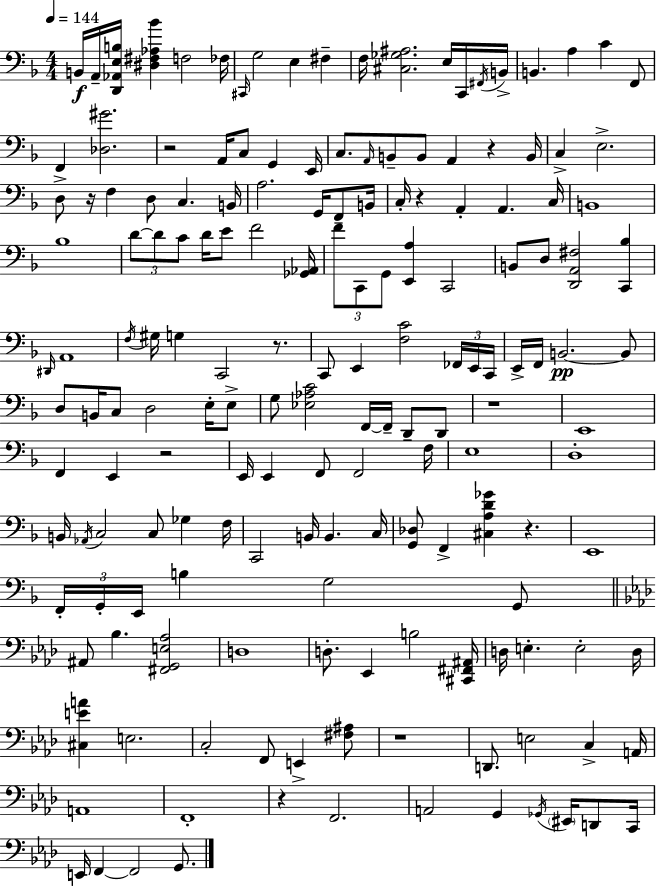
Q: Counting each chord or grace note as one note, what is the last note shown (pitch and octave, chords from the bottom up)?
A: G2